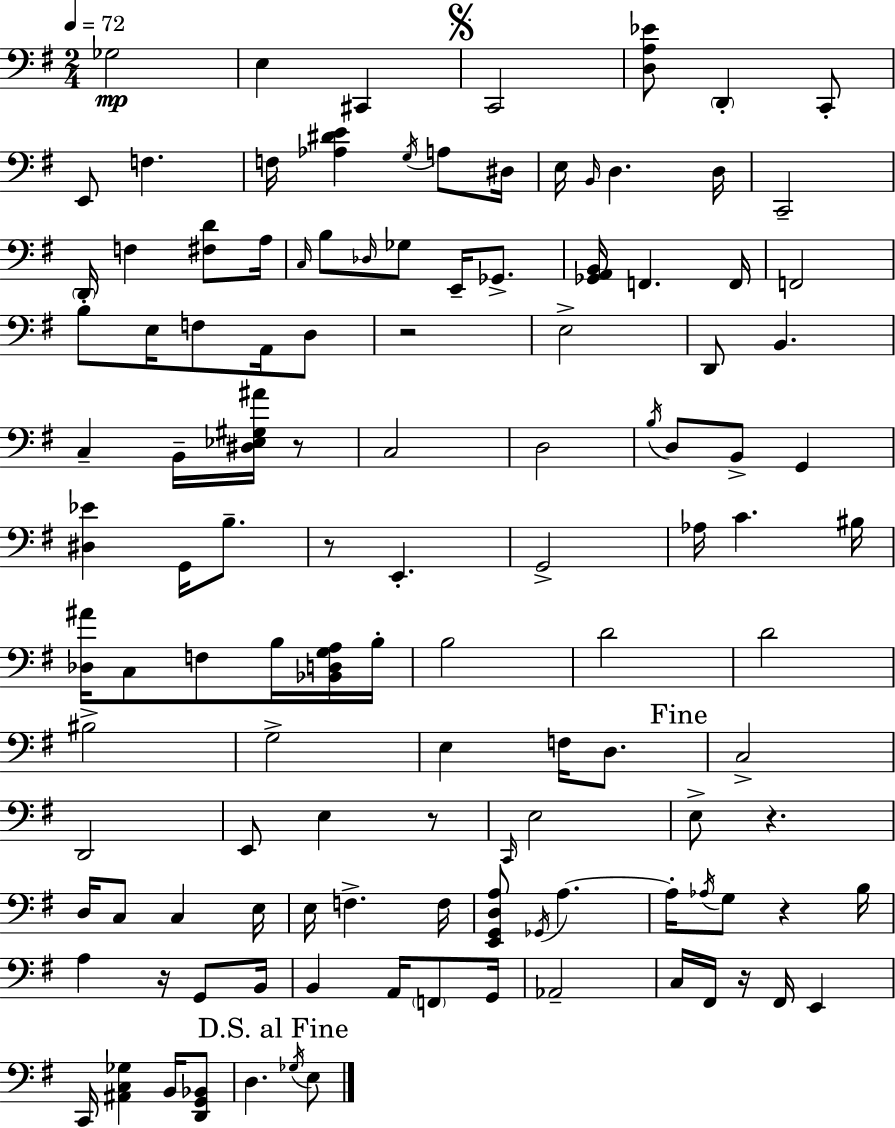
{
  \clef bass
  \numericTimeSignature
  \time 2/4
  \key g \major
  \tempo 4 = 72
  ges2\mp | e4 cis,4 | \mark \markup { \musicglyph "scripts.segno" } c,2 | <d a ees'>8 \parenthesize d,4-. c,8-. | \break e,8 f4. | f16 <aes dis' e'>4 \acciaccatura { g16 } a8 dis16 | e16 \grace { b,16 } d4. d16 | c,2-- | \break \parenthesize d,16 f4 <fis d'>8 a16 | \grace { c16 } b8 \grace { des16 } ges8 e,16-- ges,8.-> | <ges, a, b,>16 f,4. f,16 | f,2 | \break b8-. e16 f8 a,16 d8 | r2 | e2-> | d,8 b,4. | \break c4-- b,16-- <dis ees gis ais'>16 r8 | c2 | d2 | \acciaccatura { b16 } d8 b,8-> g,4 | \break <dis ees'>4 g,16 b8.-- | r8 e,4.-. | g,2-> | aes16 c'4. bis16 | \break <des ais'>16 c8 f8 b16 <bes, d g a>16 b16-. | b2 | d'2 | d'2 | \break bis2-> | g2-> | e4 f16 d8. | \once \override Score.RehearsalMark.break-visibility = #begin-of-line-invisible \once \override Score.RehearsalMark.self-alignment-X = #RIGHT \mark "Fine" c2-> | \break d,2 | e,8 e4 r8 | \grace { c,16 } e2 | e8-> r4. | \break d16 c8 c4 e16 | e16 f4.-> f16 | <e, g, d a>8 \acciaccatura { ges,16 } a4.~ | a16-. \acciaccatura { aes16 } g8 r4 b16 | \break a4 r16 g,8 b,16 | b,4 a,16 \parenthesize f,8 g,16 | aes,2-- | c16 fis,16 r16 fis,16 e,4 | \break c,16 <ais, c ges>4 b,16 <d, g, bes,>8 | d4. \acciaccatura { ges16 } e8 | \once \override Score.RehearsalMark.break-visibility = #begin-of-line-invisible \once \override Score.RehearsalMark.self-alignment-X = #RIGHT \mark "D.S. al Fine" \bar "|."
}